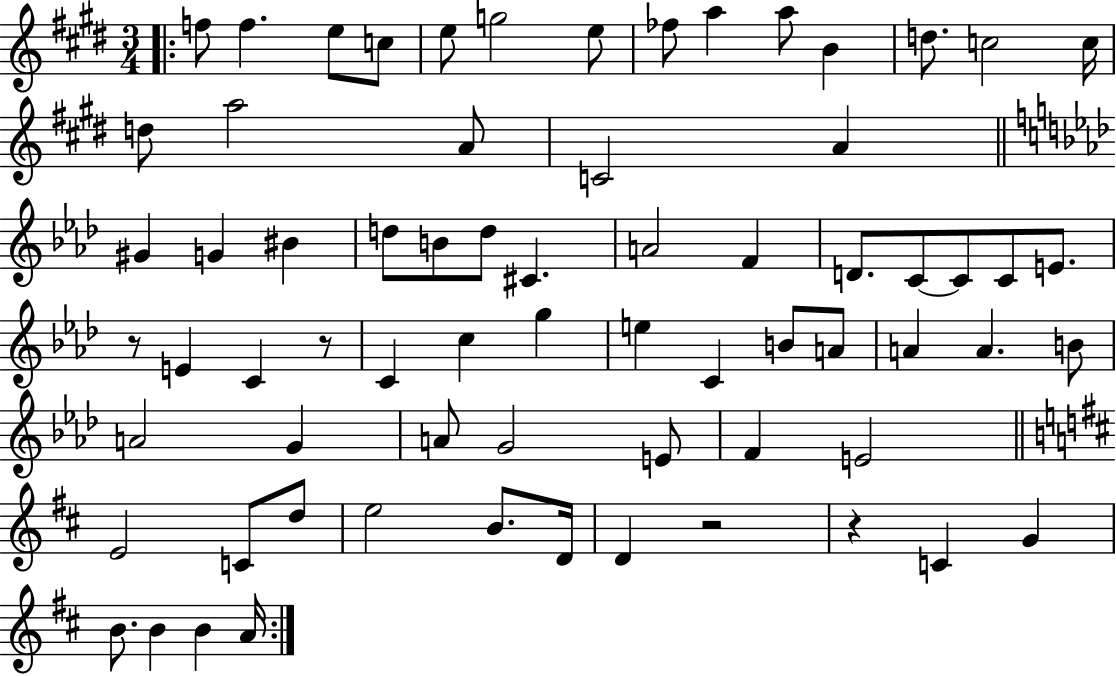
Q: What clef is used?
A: treble